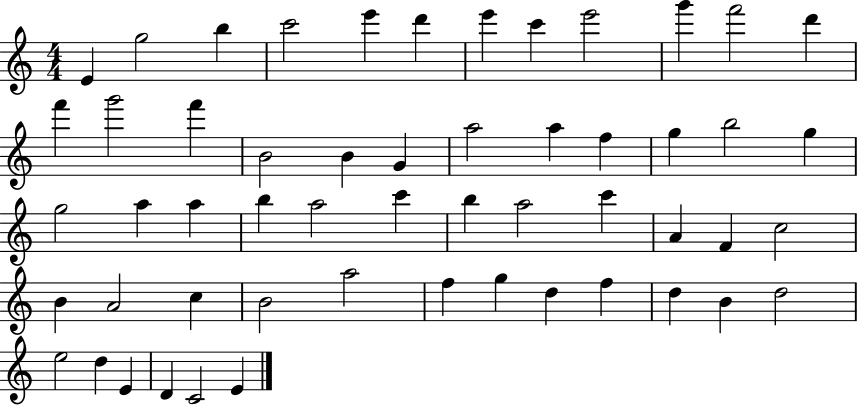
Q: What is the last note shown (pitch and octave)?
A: E4